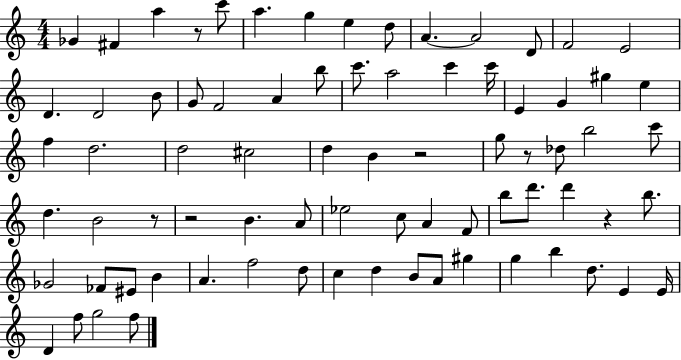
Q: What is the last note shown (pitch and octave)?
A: F5